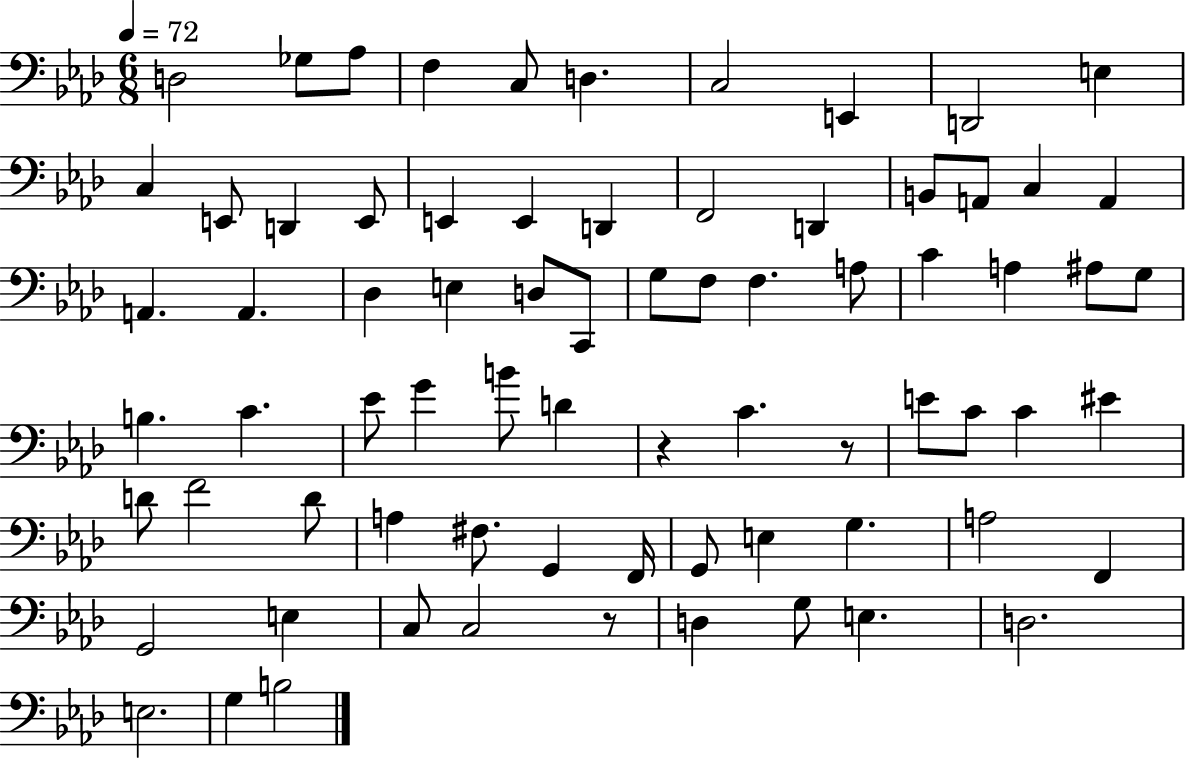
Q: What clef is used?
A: bass